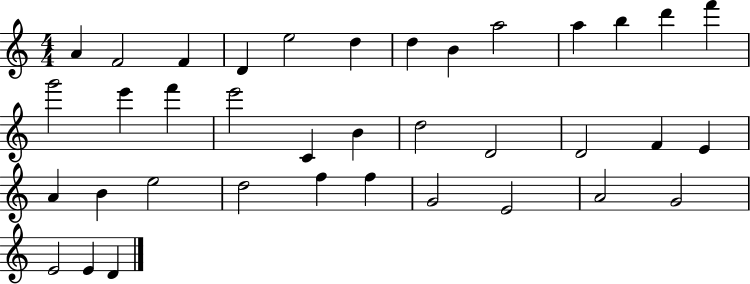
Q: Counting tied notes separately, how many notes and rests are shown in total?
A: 37